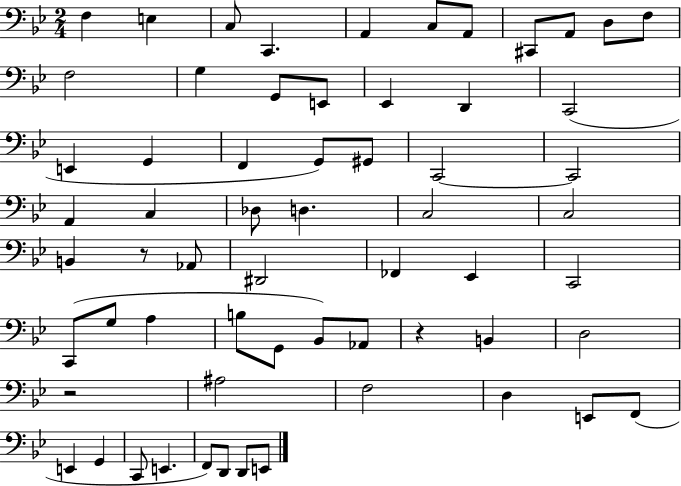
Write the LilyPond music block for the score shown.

{
  \clef bass
  \numericTimeSignature
  \time 2/4
  \key bes \major
  f4 e4 | c8 c,4. | a,4 c8 a,8 | cis,8 a,8 d8 f8 | \break f2 | g4 g,8 e,8 | ees,4 d,4 | c,2( | \break e,4 g,4 | f,4 g,8) gis,8 | c,2~ | c,2 | \break a,4 c4 | des8 d4. | c2 | c2 | \break b,4 r8 aes,8 | dis,2 | fes,4 ees,4 | c,2 | \break c,8( g8 a4 | b8 g,8 bes,8) aes,8 | r4 b,4 | d2 | \break r2 | ais2 | f2 | d4 e,8 f,8( | \break e,4 g,4 | c,8 e,4. | f,8) d,8 d,8 e,8 | \bar "|."
}